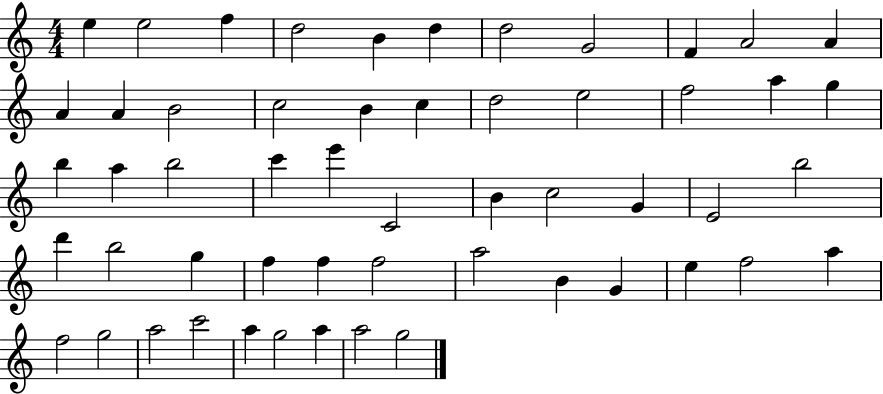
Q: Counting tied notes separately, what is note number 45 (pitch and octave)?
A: A5